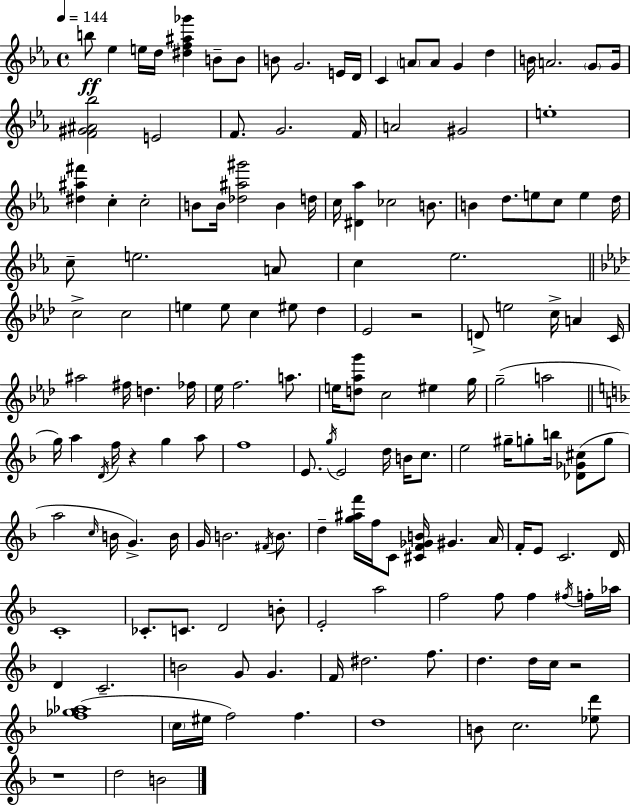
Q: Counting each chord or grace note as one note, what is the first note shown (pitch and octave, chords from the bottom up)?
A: B5